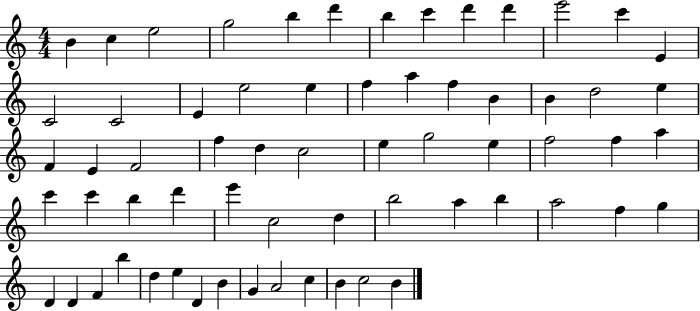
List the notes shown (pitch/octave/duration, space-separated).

B4/q C5/q E5/h G5/h B5/q D6/q B5/q C6/q D6/q D6/q E6/h C6/q E4/q C4/h C4/h E4/q E5/h E5/q F5/q A5/q F5/q B4/q B4/q D5/h E5/q F4/q E4/q F4/h F5/q D5/q C5/h E5/q G5/h E5/q F5/h F5/q A5/q C6/q C6/q B5/q D6/q E6/q C5/h D5/q B5/h A5/q B5/q A5/h F5/q G5/q D4/q D4/q F4/q B5/q D5/q E5/q D4/q B4/q G4/q A4/h C5/q B4/q C5/h B4/q